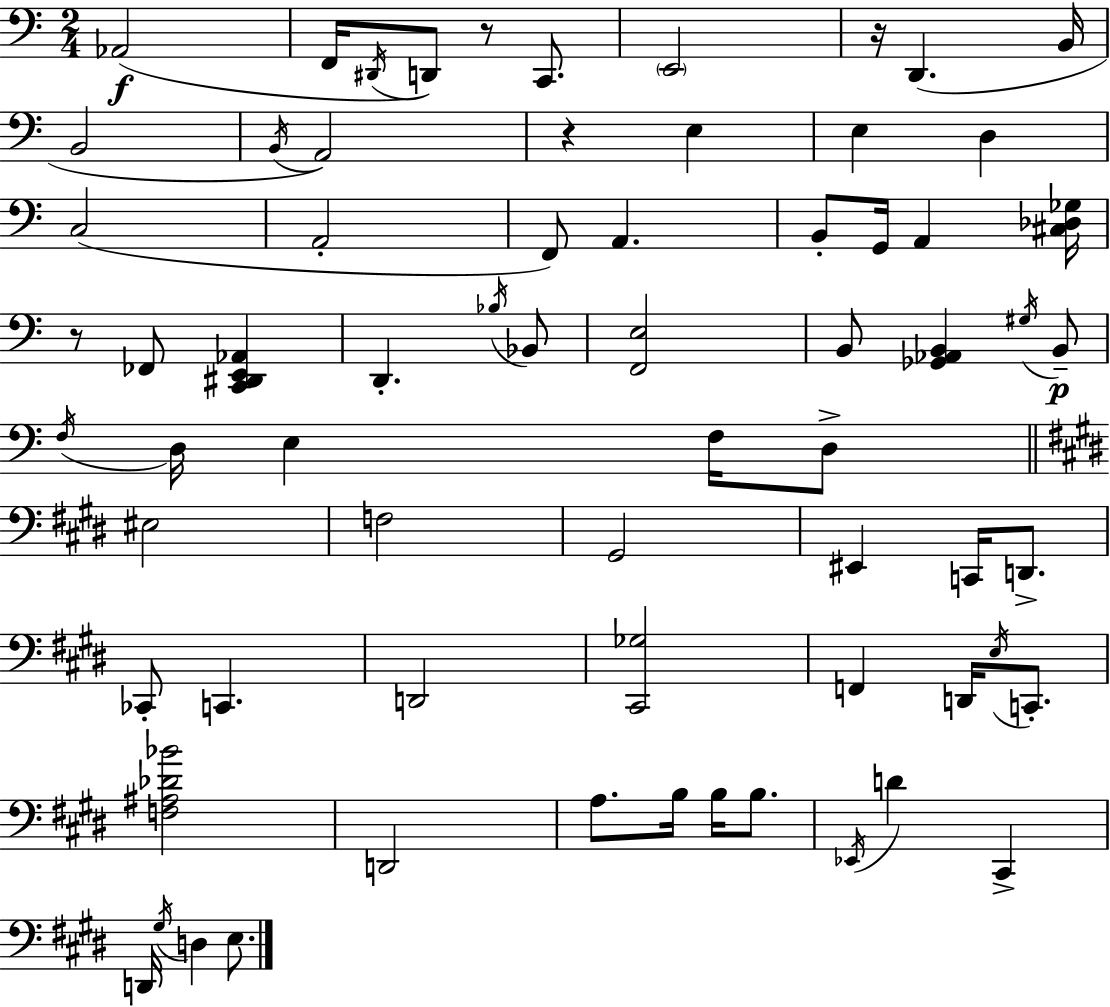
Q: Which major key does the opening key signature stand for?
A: C major